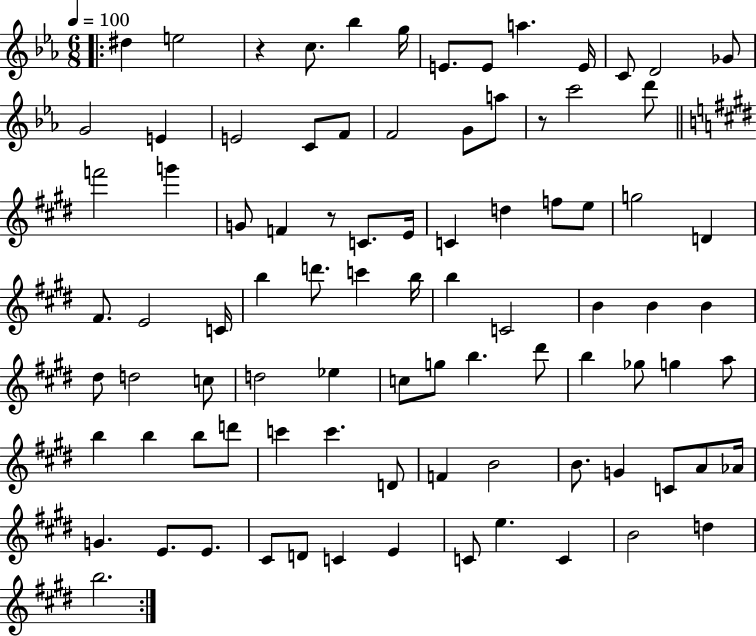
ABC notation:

X:1
T:
M:6/8
L:1/8
Q:1/4=100
K:Eb
|: ^d2 =e4 | z2 c3/2 b2 g/2 | =E3/2 =E =a3 =E/2 | C D4 _G |
G4 =E2 | =E4 C F | F4 G =a | z c'4 d' ||
K:E
=f'4 =g'2 | =G =F2 z =C3/2 E/2 | =C2 =d2 =f e | =g4 =D2 |
F3/2 E4 =C/2 | b2 =d'3/2 =c'2 b/2 | b2 =C4 | B2 B2 B2 |
d =d4 =c | =d4 _e2 | =c =g b3 d' | b2 _g =g2 a |
b2 b2 b =d' | =c'2 =c'3 =D | =F2 B4 | B3/2 =G2 =C A _A/2 |
=G3 E3/2 E3/2 | C =D =C2 E2 | =C e3 =C2 | B4 =d2 |
b6 :|